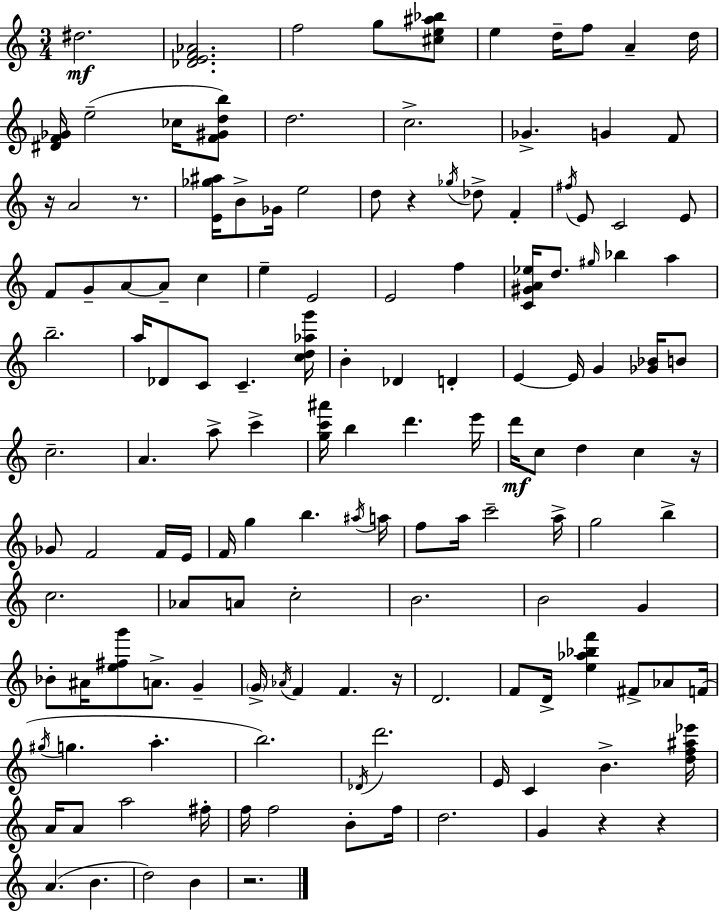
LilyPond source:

{
  \clef treble
  \numericTimeSignature
  \time 3/4
  \key a \minor
  dis''2.\mf | <des' e' f' aes'>2. | f''2 g''8 <cis'' e'' ais'' bes''>8 | e''4 d''16-- f''8 a'4-- d''16 | \break <dis' f' ges'>16 e''2--( ces''16 <f' gis' d'' b''>8) | d''2. | c''2.-> | ges'4.-> g'4 f'8 | \break r16 a'2 r8. | <e' ges'' ais''>16 b'8-> ges'16 e''2 | d''8 r4 \acciaccatura { ges''16 } des''8-> f'4-. | \acciaccatura { fis''16 } e'8 c'2 e'8 | \break f'8 g'8-- a'8~ a'8-- c''4 | e''4-- e'2 | e'2 f''4 | <c' gis' a' ees''>16 d''8. \grace { gis''16 } bes''4 a''4 | \break b''2.-- | a''16 des'8 c'8 c'4.-- <c'' d'' aes'' g'''>16 | b'4-. des'4 d'4-. | e'4~ e'16 g'4 <ges' bes'>16 b'8 | \break c''2.-- | a'4. a''8-> c'''4-> | <g'' c''' ais'''>16 b''4 d'''4. e'''16 | d'''16\mf c''8 d''4 c''4 r16 | \break ges'8 f'2 f'16 e'16 | f'16 g''4 b''4. \acciaccatura { ais''16 } a''16 | f''8 a''16 c'''2-- a''16-> | g''2 b''4-> | \break c''2. | aes'8 a'8 c''2-. | b'2. | b'2 g'4 | \break bes'8-. ais'16 <e'' fis'' g'''>8 a'8.-> g'4-- | \parenthesize g'16-> \acciaccatura { aes'16 } f'4 f'4. r16 | d'2. | f'8 d'16-> <e'' aes'' bes'' f'''>4 fis'8-> aes'8 f'16( | \break \acciaccatura { gis''16 } g''4. a''4.-. | b''2.) | \acciaccatura { des'16 } d'''2. | e'16 c'4 b'4.-> <d'' f'' ais'' ees'''>16 | \break a'16 a'8 a''2 fis''16-. | f''16 f''2 b'8-. f''16 | d''2. | g'4 r4 r4 | \break a'4.( b'4. | d''2) b'4 | r2. | \bar "|."
}